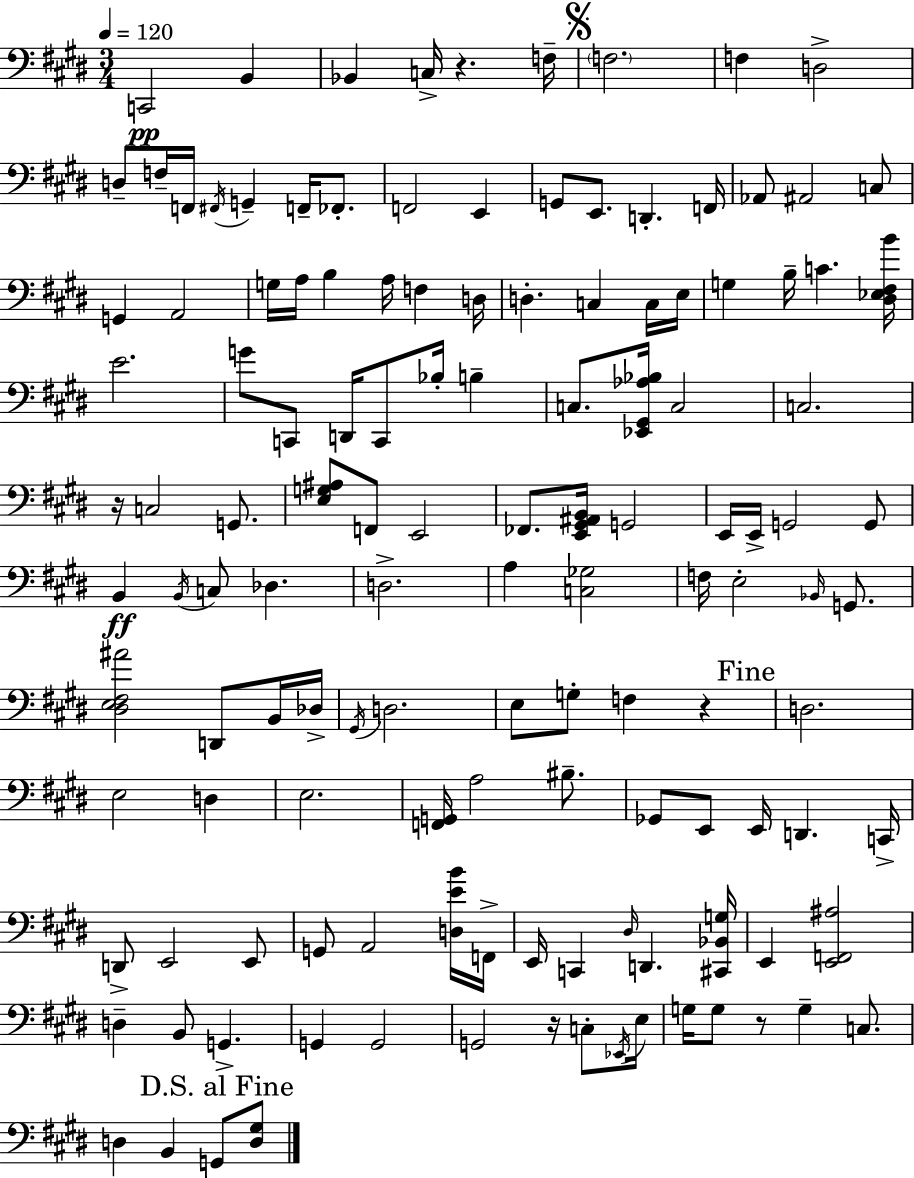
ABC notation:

X:1
T:
M:3/4
L:1/8
Q:1/4=120
K:E clef=bass
!pp!=C,,4 B,,2 | _B,,2 !accent!=C,/2 z3 !tenuto!=F,/2 !segno!| =F,6 | =F,2 !accent!=D,4 |
!tenuto!=D, !tenuto!=F,/2 =F,,/2 {/^F,,/2} !tenuto!=G,,2 !tenuto!=F,,/2 ._F,,3/2 | =F,,4 E,,2 | =G,, E,,3/2 .=D,,3 =F,,/2 | _A,, ^A,,4 =C, |
=G,,2 A,,4 | =G,/2 A,/2 B,2 A,/2 =F,2 =D,/2 | .=D,3 =C,2 =C,/2 E,/2 | =G,2 !tenuto!B,/2 =C3 [D,_E,F,B]/2 |
E6 | =G =C,, =D,,/2 =C,, ._B,/2 !tenuto!=B,2 | =C,3/2 [_E,,G,,_A,_B,]/2 =C,4 | =C,6 |
z/2 =C,4 =G,,3/2 | [E,=G,^A,] =F,, E,,4 | _F,,3/2 [E,,G,,^A,,B,,]/2 =G,,4 | E,,/2 !accent!E,,/2 =G,,4 =G,, |
!ff!B,,2 {/B,,/2} =C, _D,3 | !accent!=D,6 | A,2 [=C,_G,]4 | =F,/2 .E,4 {_B,,/2} =G,,3/2 |
[D,E,F,^A]4 =D,, B,,/2 !accent!_D,/2 | {/G,,/2} =D,6 | E, .=G, =F,2 z2 "^Fine"| =D,6 |
E,4 =D,2 | E,6 | [=F,,=G,,]/2 A,4 !tenuto!^B,3/2 | _G,, E,, E,,/2 =D,,3 !accent!=C,,/2 |
!accent!=D,, E,,4 E,, | =G,, A,,4 [=D,EB]/2 !accent!=F,,/2 | E,,/2 =C,,2 {D,/2} =D,,3 [^C,,_B,,=G,]/2 | E,,2 [E,,=F,,^A,]4 |
!tenuto!=D,2 B,, !accent!=G,,3 | =G,,2 =G,,4 | =G,,4 z/2 .=C, {/_E,,/2} =E,/2 | =G,/2 =G, z !tenuto!=G,2 =C,3/2 |
=D,2 B,,2 =G,, [=D,^G,] "^D.S. al Fine"|]